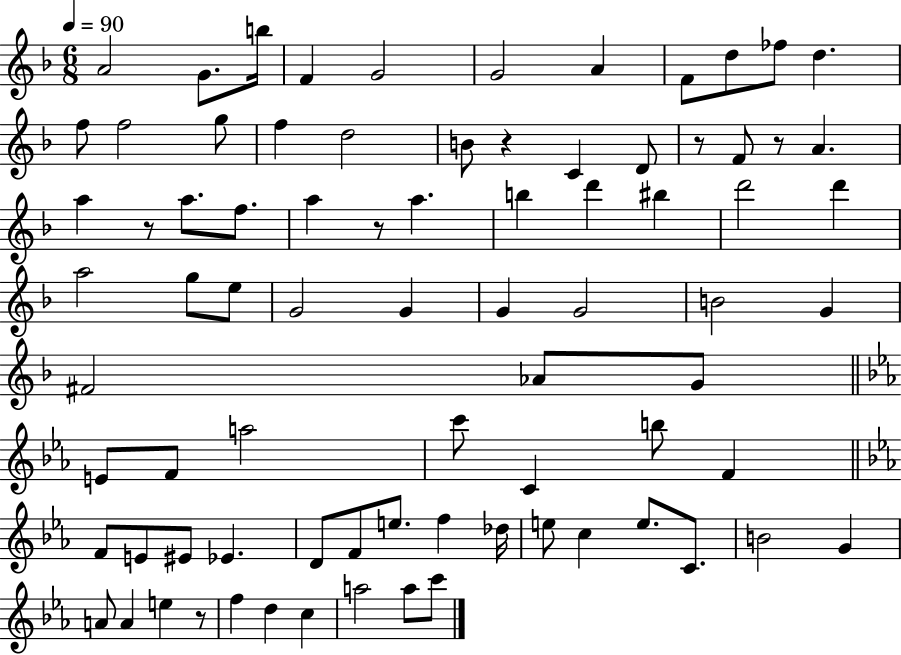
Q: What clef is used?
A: treble